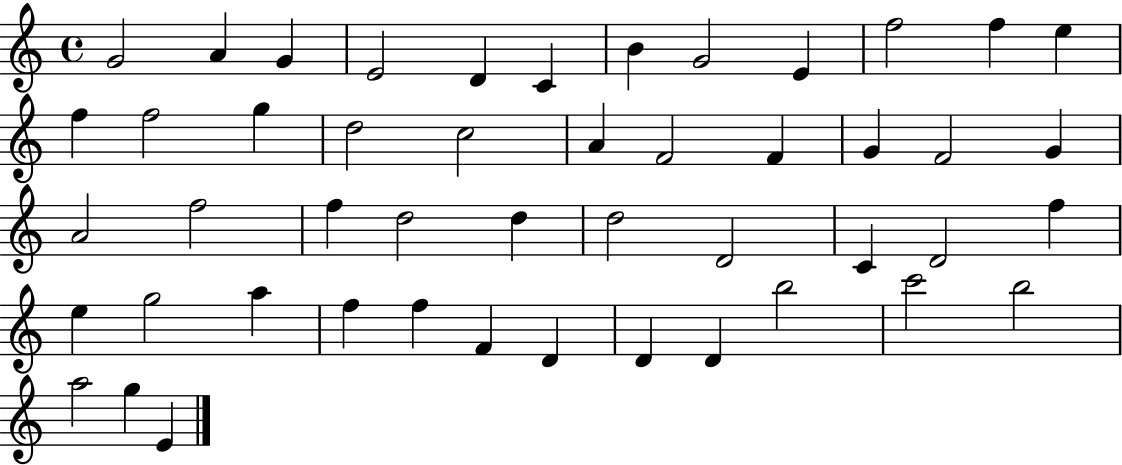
G4/h A4/q G4/q E4/h D4/q C4/q B4/q G4/h E4/q F5/h F5/q E5/q F5/q F5/h G5/q D5/h C5/h A4/q F4/h F4/q G4/q F4/h G4/q A4/h F5/h F5/q D5/h D5/q D5/h D4/h C4/q D4/h F5/q E5/q G5/h A5/q F5/q F5/q F4/q D4/q D4/q D4/q B5/h C6/h B5/h A5/h G5/q E4/q